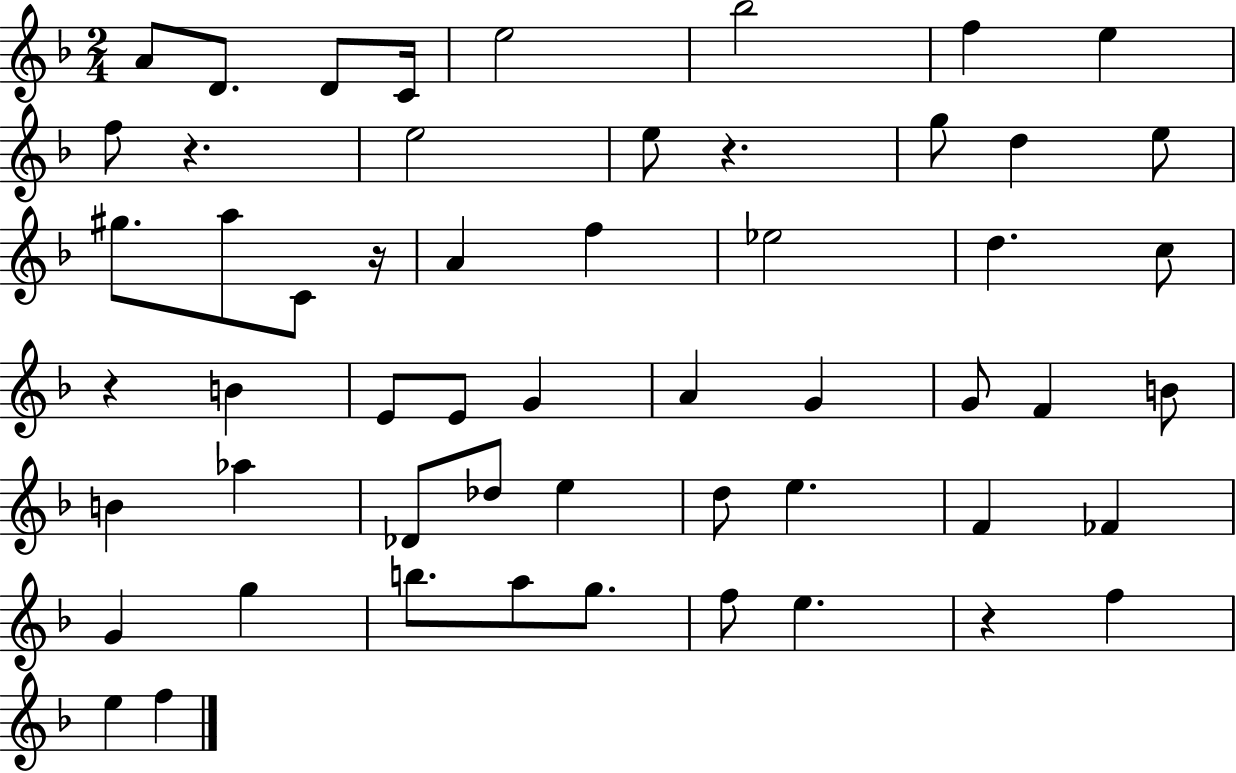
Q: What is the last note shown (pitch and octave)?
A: F5